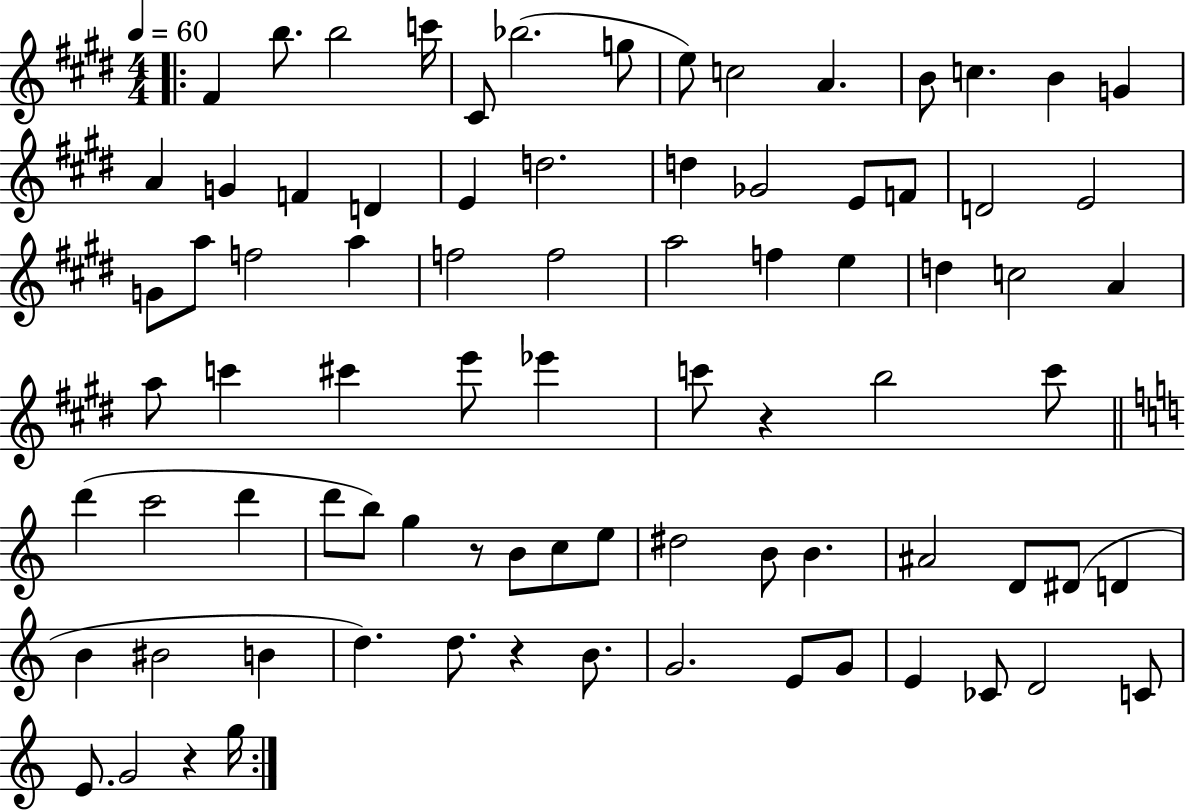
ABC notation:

X:1
T:
M:4/4
L:1/8
Q:1/4=60
K:E
|: F2 b3/2 b4 =c'/2 | C (_b6 =g | e) =c4 A3 | B =c3 B2 =G2 |
A2 =G2 =F2 =D2 | E2 =d6 | =d2 _G4 E =F | =D4 E4 |
=G a =f4 a2 | =f4 =f4 | a4 =f2 e2 | =d2 =c4 A2 |
a =c'2 ^c'2 e' _e'2 | =c' z2 b4 =c' ||
K:C
(d'2 c'4 d'2 | d' b) g2 z B c e | ^d4 B B3 | ^A4 D (^D =D2 |
B2 ^B4 =B2 | d3) d3/2 z2 B3/2 | G6 E G | E2 _C D4 =C |
E3/2 G4 z2 g/2 :|